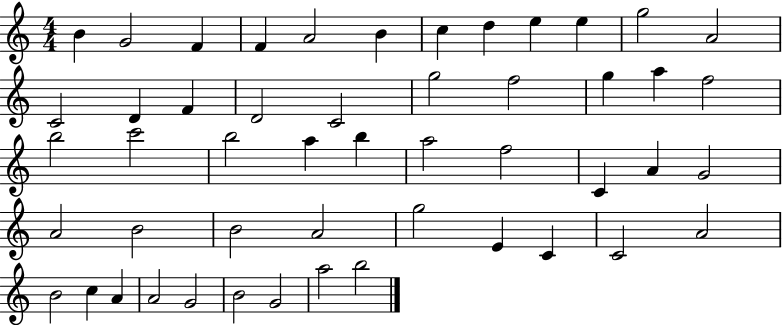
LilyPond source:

{
  \clef treble
  \numericTimeSignature
  \time 4/4
  \key c \major
  b'4 g'2 f'4 | f'4 a'2 b'4 | c''4 d''4 e''4 e''4 | g''2 a'2 | \break c'2 d'4 f'4 | d'2 c'2 | g''2 f''2 | g''4 a''4 f''2 | \break b''2 c'''2 | b''2 a''4 b''4 | a''2 f''2 | c'4 a'4 g'2 | \break a'2 b'2 | b'2 a'2 | g''2 e'4 c'4 | c'2 a'2 | \break b'2 c''4 a'4 | a'2 g'2 | b'2 g'2 | a''2 b''2 | \break \bar "|."
}